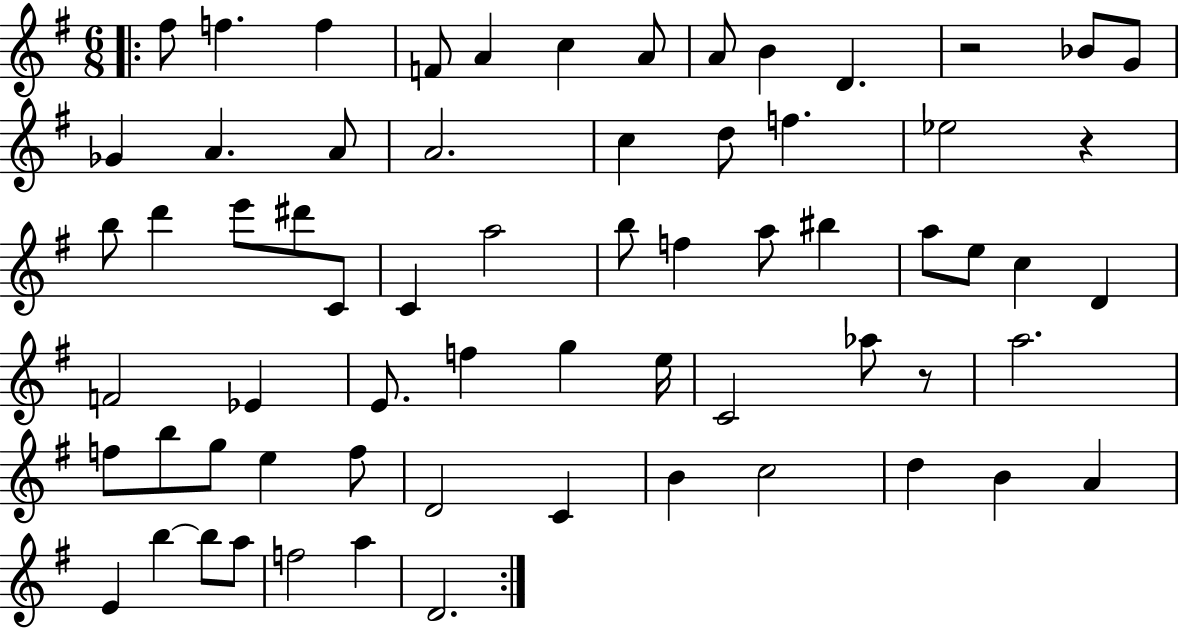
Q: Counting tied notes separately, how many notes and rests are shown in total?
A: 66